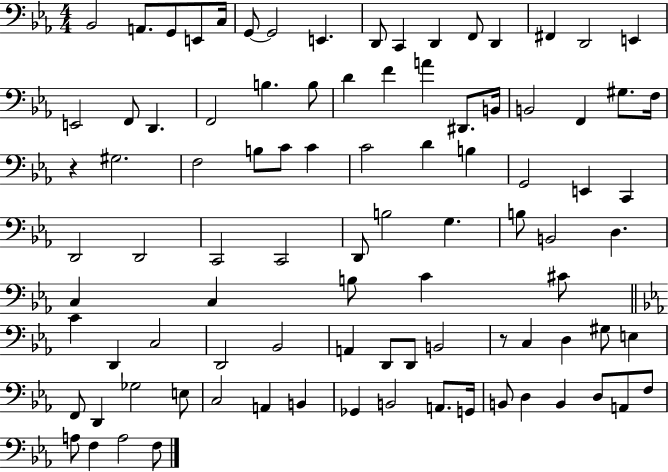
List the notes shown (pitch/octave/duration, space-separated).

Bb2/h A2/e. G2/e E2/e C3/s G2/e G2/h E2/q. D2/e C2/q D2/q F2/e D2/q F#2/q D2/h E2/q E2/h F2/e D2/q. F2/h B3/q. B3/e D4/q F4/q A4/q D#2/e. B2/s B2/h F2/q G#3/e. F3/s R/q G#3/h. F3/h B3/e C4/e C4/q C4/h D4/q B3/q G2/h E2/q C2/q D2/h D2/h C2/h C2/h D2/e B3/h G3/q. B3/e B2/h D3/q. C3/q C3/q B3/e C4/q C#4/e C4/q D2/q C3/h D2/h Bb2/h A2/q D2/e D2/e B2/h R/e C3/q D3/q G#3/e E3/q F2/e D2/q Gb3/h E3/e C3/h A2/q B2/q Gb2/q B2/h A2/e. G2/s B2/e D3/q B2/q D3/e A2/e F3/e A3/e F3/q A3/h F3/e